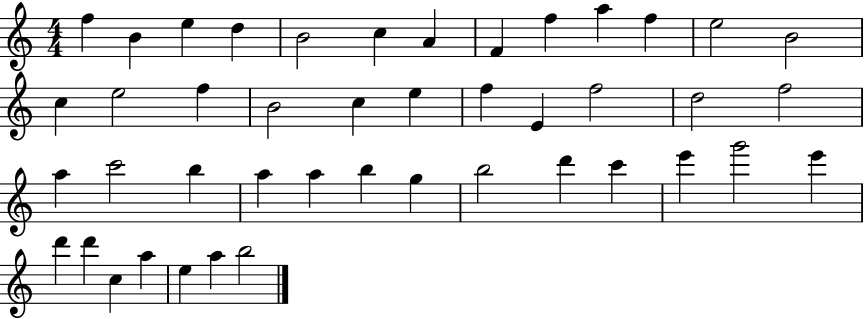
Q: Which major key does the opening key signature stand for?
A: C major